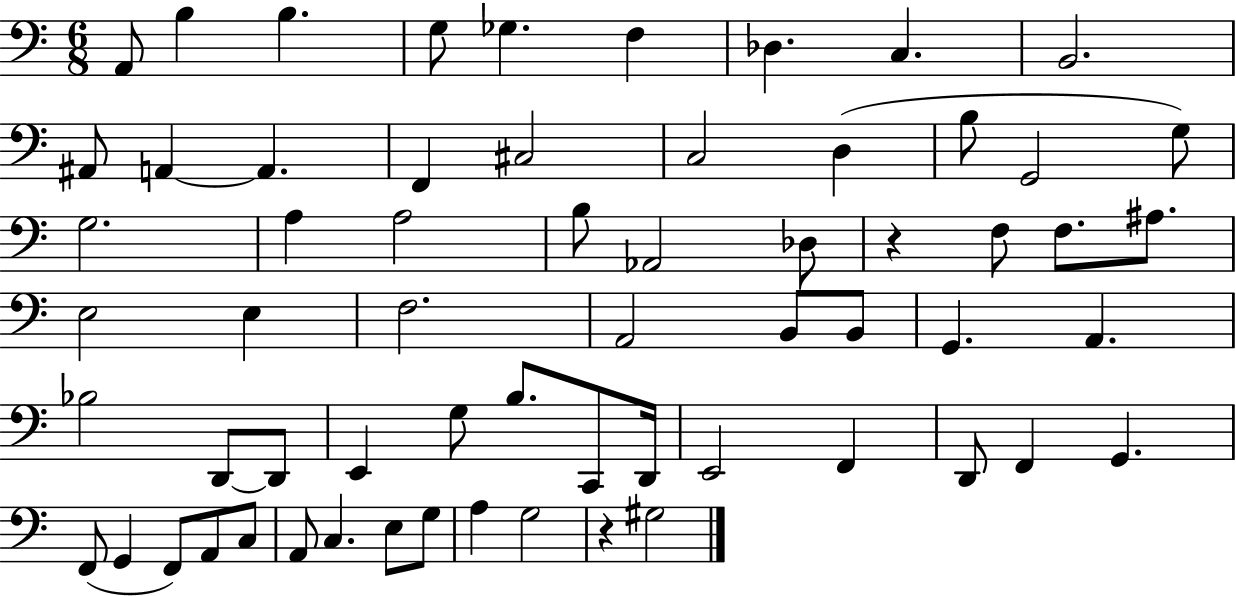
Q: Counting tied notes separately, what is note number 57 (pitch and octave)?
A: E3